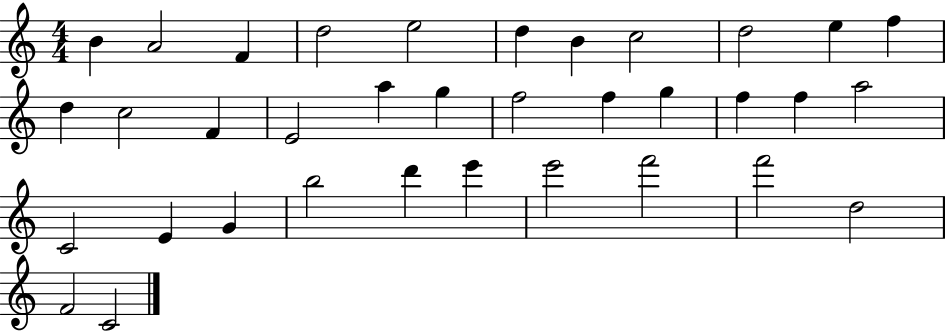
{
  \clef treble
  \numericTimeSignature
  \time 4/4
  \key c \major
  b'4 a'2 f'4 | d''2 e''2 | d''4 b'4 c''2 | d''2 e''4 f''4 | \break d''4 c''2 f'4 | e'2 a''4 g''4 | f''2 f''4 g''4 | f''4 f''4 a''2 | \break c'2 e'4 g'4 | b''2 d'''4 e'''4 | e'''2 f'''2 | f'''2 d''2 | \break f'2 c'2 | \bar "|."
}